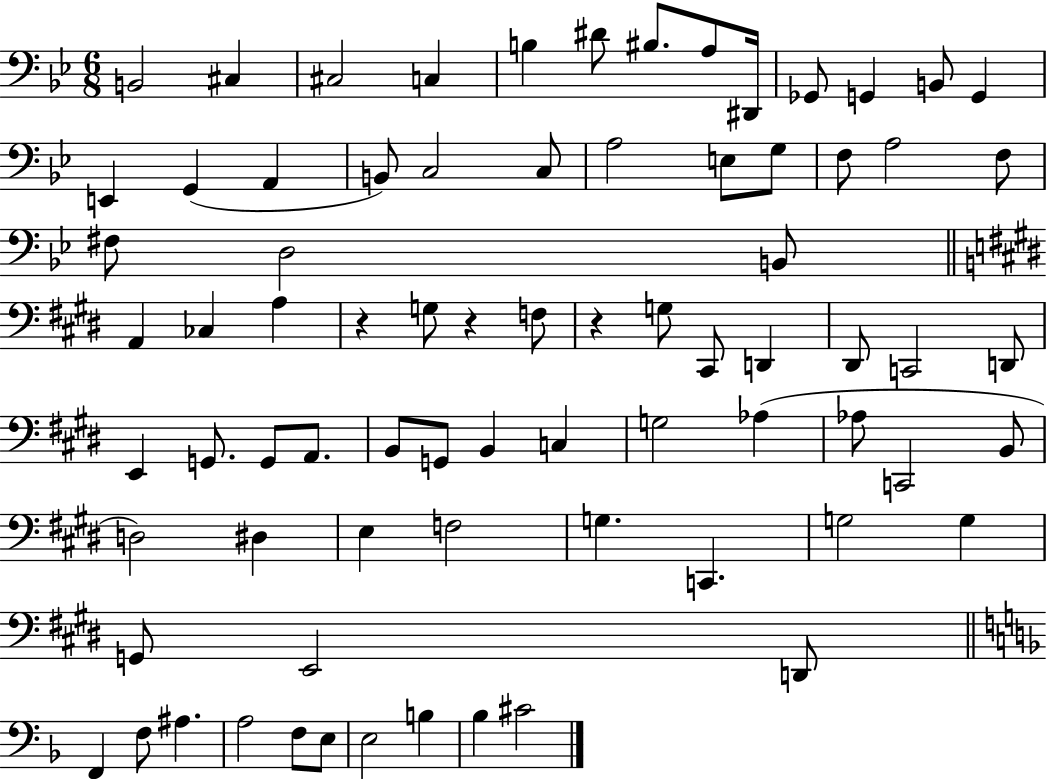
{
  \clef bass
  \numericTimeSignature
  \time 6/8
  \key bes \major
  b,2 cis4 | cis2 c4 | b4 dis'8 bis8. a8 dis,16 | ges,8 g,4 b,8 g,4 | \break e,4 g,4( a,4 | b,8) c2 c8 | a2 e8 g8 | f8 a2 f8 | \break fis8 d2 b,8 | \bar "||" \break \key e \major a,4 ces4 a4 | r4 g8 r4 f8 | r4 g8 cis,8 d,4 | dis,8 c,2 d,8 | \break e,4 g,8. g,8 a,8. | b,8 g,8 b,4 c4 | g2 aes4( | aes8 c,2 b,8 | \break d2) dis4 | e4 f2 | g4. c,4. | g2 g4 | \break g,8 e,2 d,8 | \bar "||" \break \key d \minor f,4 f8 ais4. | a2 f8 e8 | e2 b4 | bes4 cis'2 | \break \bar "|."
}